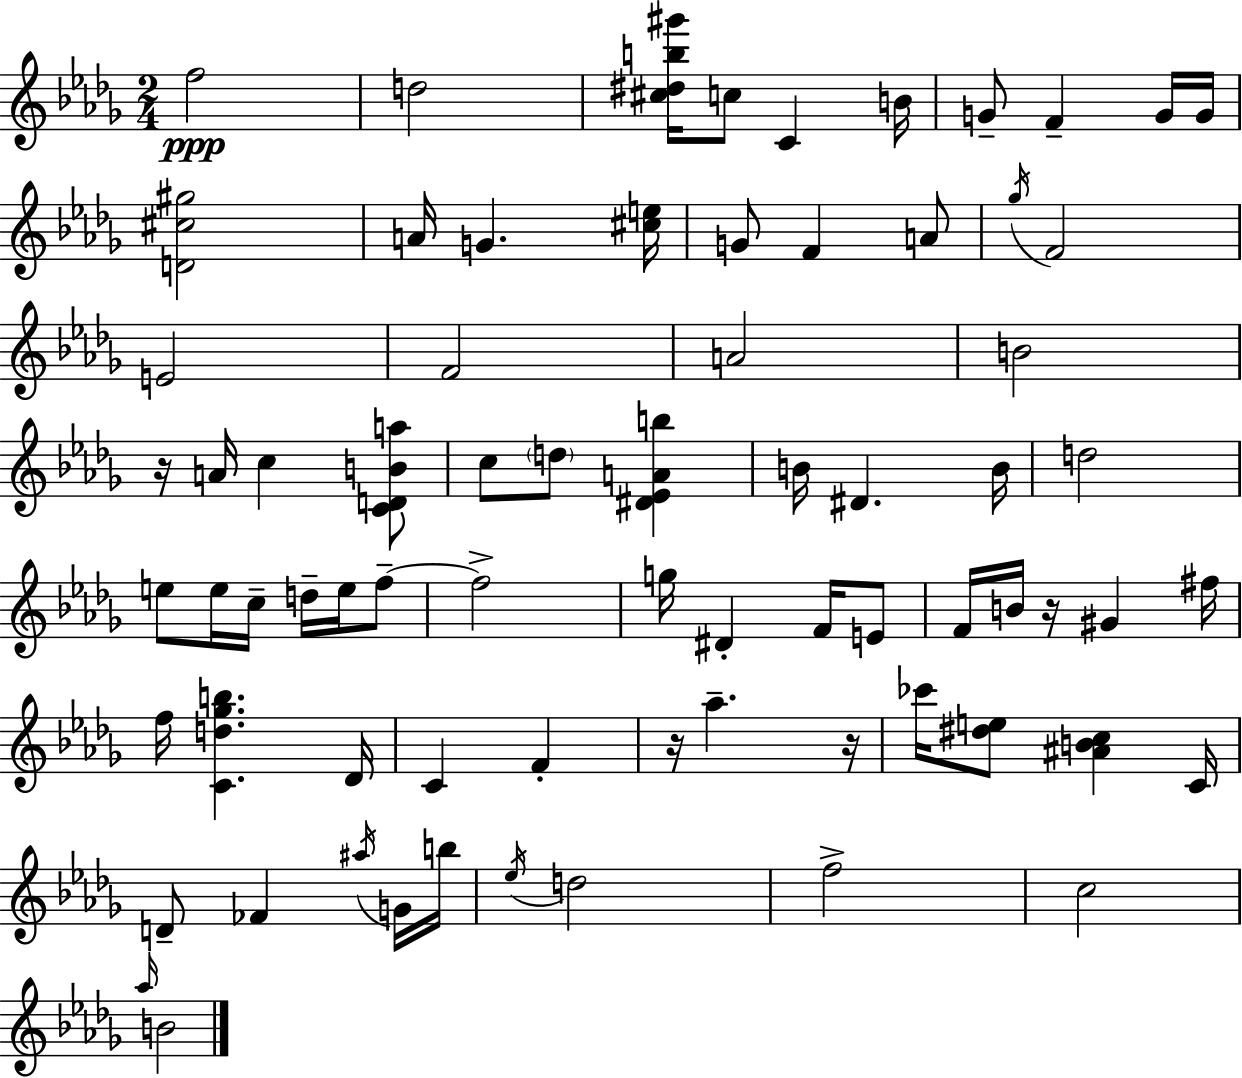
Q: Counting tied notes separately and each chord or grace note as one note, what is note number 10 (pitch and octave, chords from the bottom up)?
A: G4